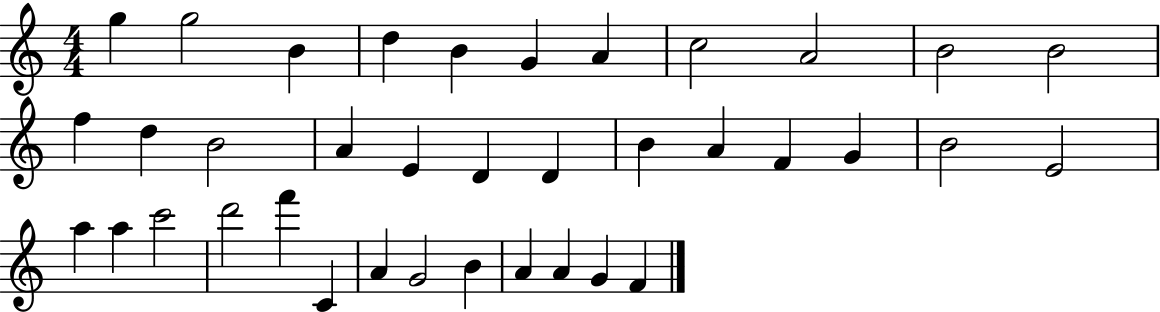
G5/q G5/h B4/q D5/q B4/q G4/q A4/q C5/h A4/h B4/h B4/h F5/q D5/q B4/h A4/q E4/q D4/q D4/q B4/q A4/q F4/q G4/q B4/h E4/h A5/q A5/q C6/h D6/h F6/q C4/q A4/q G4/h B4/q A4/q A4/q G4/q F4/q